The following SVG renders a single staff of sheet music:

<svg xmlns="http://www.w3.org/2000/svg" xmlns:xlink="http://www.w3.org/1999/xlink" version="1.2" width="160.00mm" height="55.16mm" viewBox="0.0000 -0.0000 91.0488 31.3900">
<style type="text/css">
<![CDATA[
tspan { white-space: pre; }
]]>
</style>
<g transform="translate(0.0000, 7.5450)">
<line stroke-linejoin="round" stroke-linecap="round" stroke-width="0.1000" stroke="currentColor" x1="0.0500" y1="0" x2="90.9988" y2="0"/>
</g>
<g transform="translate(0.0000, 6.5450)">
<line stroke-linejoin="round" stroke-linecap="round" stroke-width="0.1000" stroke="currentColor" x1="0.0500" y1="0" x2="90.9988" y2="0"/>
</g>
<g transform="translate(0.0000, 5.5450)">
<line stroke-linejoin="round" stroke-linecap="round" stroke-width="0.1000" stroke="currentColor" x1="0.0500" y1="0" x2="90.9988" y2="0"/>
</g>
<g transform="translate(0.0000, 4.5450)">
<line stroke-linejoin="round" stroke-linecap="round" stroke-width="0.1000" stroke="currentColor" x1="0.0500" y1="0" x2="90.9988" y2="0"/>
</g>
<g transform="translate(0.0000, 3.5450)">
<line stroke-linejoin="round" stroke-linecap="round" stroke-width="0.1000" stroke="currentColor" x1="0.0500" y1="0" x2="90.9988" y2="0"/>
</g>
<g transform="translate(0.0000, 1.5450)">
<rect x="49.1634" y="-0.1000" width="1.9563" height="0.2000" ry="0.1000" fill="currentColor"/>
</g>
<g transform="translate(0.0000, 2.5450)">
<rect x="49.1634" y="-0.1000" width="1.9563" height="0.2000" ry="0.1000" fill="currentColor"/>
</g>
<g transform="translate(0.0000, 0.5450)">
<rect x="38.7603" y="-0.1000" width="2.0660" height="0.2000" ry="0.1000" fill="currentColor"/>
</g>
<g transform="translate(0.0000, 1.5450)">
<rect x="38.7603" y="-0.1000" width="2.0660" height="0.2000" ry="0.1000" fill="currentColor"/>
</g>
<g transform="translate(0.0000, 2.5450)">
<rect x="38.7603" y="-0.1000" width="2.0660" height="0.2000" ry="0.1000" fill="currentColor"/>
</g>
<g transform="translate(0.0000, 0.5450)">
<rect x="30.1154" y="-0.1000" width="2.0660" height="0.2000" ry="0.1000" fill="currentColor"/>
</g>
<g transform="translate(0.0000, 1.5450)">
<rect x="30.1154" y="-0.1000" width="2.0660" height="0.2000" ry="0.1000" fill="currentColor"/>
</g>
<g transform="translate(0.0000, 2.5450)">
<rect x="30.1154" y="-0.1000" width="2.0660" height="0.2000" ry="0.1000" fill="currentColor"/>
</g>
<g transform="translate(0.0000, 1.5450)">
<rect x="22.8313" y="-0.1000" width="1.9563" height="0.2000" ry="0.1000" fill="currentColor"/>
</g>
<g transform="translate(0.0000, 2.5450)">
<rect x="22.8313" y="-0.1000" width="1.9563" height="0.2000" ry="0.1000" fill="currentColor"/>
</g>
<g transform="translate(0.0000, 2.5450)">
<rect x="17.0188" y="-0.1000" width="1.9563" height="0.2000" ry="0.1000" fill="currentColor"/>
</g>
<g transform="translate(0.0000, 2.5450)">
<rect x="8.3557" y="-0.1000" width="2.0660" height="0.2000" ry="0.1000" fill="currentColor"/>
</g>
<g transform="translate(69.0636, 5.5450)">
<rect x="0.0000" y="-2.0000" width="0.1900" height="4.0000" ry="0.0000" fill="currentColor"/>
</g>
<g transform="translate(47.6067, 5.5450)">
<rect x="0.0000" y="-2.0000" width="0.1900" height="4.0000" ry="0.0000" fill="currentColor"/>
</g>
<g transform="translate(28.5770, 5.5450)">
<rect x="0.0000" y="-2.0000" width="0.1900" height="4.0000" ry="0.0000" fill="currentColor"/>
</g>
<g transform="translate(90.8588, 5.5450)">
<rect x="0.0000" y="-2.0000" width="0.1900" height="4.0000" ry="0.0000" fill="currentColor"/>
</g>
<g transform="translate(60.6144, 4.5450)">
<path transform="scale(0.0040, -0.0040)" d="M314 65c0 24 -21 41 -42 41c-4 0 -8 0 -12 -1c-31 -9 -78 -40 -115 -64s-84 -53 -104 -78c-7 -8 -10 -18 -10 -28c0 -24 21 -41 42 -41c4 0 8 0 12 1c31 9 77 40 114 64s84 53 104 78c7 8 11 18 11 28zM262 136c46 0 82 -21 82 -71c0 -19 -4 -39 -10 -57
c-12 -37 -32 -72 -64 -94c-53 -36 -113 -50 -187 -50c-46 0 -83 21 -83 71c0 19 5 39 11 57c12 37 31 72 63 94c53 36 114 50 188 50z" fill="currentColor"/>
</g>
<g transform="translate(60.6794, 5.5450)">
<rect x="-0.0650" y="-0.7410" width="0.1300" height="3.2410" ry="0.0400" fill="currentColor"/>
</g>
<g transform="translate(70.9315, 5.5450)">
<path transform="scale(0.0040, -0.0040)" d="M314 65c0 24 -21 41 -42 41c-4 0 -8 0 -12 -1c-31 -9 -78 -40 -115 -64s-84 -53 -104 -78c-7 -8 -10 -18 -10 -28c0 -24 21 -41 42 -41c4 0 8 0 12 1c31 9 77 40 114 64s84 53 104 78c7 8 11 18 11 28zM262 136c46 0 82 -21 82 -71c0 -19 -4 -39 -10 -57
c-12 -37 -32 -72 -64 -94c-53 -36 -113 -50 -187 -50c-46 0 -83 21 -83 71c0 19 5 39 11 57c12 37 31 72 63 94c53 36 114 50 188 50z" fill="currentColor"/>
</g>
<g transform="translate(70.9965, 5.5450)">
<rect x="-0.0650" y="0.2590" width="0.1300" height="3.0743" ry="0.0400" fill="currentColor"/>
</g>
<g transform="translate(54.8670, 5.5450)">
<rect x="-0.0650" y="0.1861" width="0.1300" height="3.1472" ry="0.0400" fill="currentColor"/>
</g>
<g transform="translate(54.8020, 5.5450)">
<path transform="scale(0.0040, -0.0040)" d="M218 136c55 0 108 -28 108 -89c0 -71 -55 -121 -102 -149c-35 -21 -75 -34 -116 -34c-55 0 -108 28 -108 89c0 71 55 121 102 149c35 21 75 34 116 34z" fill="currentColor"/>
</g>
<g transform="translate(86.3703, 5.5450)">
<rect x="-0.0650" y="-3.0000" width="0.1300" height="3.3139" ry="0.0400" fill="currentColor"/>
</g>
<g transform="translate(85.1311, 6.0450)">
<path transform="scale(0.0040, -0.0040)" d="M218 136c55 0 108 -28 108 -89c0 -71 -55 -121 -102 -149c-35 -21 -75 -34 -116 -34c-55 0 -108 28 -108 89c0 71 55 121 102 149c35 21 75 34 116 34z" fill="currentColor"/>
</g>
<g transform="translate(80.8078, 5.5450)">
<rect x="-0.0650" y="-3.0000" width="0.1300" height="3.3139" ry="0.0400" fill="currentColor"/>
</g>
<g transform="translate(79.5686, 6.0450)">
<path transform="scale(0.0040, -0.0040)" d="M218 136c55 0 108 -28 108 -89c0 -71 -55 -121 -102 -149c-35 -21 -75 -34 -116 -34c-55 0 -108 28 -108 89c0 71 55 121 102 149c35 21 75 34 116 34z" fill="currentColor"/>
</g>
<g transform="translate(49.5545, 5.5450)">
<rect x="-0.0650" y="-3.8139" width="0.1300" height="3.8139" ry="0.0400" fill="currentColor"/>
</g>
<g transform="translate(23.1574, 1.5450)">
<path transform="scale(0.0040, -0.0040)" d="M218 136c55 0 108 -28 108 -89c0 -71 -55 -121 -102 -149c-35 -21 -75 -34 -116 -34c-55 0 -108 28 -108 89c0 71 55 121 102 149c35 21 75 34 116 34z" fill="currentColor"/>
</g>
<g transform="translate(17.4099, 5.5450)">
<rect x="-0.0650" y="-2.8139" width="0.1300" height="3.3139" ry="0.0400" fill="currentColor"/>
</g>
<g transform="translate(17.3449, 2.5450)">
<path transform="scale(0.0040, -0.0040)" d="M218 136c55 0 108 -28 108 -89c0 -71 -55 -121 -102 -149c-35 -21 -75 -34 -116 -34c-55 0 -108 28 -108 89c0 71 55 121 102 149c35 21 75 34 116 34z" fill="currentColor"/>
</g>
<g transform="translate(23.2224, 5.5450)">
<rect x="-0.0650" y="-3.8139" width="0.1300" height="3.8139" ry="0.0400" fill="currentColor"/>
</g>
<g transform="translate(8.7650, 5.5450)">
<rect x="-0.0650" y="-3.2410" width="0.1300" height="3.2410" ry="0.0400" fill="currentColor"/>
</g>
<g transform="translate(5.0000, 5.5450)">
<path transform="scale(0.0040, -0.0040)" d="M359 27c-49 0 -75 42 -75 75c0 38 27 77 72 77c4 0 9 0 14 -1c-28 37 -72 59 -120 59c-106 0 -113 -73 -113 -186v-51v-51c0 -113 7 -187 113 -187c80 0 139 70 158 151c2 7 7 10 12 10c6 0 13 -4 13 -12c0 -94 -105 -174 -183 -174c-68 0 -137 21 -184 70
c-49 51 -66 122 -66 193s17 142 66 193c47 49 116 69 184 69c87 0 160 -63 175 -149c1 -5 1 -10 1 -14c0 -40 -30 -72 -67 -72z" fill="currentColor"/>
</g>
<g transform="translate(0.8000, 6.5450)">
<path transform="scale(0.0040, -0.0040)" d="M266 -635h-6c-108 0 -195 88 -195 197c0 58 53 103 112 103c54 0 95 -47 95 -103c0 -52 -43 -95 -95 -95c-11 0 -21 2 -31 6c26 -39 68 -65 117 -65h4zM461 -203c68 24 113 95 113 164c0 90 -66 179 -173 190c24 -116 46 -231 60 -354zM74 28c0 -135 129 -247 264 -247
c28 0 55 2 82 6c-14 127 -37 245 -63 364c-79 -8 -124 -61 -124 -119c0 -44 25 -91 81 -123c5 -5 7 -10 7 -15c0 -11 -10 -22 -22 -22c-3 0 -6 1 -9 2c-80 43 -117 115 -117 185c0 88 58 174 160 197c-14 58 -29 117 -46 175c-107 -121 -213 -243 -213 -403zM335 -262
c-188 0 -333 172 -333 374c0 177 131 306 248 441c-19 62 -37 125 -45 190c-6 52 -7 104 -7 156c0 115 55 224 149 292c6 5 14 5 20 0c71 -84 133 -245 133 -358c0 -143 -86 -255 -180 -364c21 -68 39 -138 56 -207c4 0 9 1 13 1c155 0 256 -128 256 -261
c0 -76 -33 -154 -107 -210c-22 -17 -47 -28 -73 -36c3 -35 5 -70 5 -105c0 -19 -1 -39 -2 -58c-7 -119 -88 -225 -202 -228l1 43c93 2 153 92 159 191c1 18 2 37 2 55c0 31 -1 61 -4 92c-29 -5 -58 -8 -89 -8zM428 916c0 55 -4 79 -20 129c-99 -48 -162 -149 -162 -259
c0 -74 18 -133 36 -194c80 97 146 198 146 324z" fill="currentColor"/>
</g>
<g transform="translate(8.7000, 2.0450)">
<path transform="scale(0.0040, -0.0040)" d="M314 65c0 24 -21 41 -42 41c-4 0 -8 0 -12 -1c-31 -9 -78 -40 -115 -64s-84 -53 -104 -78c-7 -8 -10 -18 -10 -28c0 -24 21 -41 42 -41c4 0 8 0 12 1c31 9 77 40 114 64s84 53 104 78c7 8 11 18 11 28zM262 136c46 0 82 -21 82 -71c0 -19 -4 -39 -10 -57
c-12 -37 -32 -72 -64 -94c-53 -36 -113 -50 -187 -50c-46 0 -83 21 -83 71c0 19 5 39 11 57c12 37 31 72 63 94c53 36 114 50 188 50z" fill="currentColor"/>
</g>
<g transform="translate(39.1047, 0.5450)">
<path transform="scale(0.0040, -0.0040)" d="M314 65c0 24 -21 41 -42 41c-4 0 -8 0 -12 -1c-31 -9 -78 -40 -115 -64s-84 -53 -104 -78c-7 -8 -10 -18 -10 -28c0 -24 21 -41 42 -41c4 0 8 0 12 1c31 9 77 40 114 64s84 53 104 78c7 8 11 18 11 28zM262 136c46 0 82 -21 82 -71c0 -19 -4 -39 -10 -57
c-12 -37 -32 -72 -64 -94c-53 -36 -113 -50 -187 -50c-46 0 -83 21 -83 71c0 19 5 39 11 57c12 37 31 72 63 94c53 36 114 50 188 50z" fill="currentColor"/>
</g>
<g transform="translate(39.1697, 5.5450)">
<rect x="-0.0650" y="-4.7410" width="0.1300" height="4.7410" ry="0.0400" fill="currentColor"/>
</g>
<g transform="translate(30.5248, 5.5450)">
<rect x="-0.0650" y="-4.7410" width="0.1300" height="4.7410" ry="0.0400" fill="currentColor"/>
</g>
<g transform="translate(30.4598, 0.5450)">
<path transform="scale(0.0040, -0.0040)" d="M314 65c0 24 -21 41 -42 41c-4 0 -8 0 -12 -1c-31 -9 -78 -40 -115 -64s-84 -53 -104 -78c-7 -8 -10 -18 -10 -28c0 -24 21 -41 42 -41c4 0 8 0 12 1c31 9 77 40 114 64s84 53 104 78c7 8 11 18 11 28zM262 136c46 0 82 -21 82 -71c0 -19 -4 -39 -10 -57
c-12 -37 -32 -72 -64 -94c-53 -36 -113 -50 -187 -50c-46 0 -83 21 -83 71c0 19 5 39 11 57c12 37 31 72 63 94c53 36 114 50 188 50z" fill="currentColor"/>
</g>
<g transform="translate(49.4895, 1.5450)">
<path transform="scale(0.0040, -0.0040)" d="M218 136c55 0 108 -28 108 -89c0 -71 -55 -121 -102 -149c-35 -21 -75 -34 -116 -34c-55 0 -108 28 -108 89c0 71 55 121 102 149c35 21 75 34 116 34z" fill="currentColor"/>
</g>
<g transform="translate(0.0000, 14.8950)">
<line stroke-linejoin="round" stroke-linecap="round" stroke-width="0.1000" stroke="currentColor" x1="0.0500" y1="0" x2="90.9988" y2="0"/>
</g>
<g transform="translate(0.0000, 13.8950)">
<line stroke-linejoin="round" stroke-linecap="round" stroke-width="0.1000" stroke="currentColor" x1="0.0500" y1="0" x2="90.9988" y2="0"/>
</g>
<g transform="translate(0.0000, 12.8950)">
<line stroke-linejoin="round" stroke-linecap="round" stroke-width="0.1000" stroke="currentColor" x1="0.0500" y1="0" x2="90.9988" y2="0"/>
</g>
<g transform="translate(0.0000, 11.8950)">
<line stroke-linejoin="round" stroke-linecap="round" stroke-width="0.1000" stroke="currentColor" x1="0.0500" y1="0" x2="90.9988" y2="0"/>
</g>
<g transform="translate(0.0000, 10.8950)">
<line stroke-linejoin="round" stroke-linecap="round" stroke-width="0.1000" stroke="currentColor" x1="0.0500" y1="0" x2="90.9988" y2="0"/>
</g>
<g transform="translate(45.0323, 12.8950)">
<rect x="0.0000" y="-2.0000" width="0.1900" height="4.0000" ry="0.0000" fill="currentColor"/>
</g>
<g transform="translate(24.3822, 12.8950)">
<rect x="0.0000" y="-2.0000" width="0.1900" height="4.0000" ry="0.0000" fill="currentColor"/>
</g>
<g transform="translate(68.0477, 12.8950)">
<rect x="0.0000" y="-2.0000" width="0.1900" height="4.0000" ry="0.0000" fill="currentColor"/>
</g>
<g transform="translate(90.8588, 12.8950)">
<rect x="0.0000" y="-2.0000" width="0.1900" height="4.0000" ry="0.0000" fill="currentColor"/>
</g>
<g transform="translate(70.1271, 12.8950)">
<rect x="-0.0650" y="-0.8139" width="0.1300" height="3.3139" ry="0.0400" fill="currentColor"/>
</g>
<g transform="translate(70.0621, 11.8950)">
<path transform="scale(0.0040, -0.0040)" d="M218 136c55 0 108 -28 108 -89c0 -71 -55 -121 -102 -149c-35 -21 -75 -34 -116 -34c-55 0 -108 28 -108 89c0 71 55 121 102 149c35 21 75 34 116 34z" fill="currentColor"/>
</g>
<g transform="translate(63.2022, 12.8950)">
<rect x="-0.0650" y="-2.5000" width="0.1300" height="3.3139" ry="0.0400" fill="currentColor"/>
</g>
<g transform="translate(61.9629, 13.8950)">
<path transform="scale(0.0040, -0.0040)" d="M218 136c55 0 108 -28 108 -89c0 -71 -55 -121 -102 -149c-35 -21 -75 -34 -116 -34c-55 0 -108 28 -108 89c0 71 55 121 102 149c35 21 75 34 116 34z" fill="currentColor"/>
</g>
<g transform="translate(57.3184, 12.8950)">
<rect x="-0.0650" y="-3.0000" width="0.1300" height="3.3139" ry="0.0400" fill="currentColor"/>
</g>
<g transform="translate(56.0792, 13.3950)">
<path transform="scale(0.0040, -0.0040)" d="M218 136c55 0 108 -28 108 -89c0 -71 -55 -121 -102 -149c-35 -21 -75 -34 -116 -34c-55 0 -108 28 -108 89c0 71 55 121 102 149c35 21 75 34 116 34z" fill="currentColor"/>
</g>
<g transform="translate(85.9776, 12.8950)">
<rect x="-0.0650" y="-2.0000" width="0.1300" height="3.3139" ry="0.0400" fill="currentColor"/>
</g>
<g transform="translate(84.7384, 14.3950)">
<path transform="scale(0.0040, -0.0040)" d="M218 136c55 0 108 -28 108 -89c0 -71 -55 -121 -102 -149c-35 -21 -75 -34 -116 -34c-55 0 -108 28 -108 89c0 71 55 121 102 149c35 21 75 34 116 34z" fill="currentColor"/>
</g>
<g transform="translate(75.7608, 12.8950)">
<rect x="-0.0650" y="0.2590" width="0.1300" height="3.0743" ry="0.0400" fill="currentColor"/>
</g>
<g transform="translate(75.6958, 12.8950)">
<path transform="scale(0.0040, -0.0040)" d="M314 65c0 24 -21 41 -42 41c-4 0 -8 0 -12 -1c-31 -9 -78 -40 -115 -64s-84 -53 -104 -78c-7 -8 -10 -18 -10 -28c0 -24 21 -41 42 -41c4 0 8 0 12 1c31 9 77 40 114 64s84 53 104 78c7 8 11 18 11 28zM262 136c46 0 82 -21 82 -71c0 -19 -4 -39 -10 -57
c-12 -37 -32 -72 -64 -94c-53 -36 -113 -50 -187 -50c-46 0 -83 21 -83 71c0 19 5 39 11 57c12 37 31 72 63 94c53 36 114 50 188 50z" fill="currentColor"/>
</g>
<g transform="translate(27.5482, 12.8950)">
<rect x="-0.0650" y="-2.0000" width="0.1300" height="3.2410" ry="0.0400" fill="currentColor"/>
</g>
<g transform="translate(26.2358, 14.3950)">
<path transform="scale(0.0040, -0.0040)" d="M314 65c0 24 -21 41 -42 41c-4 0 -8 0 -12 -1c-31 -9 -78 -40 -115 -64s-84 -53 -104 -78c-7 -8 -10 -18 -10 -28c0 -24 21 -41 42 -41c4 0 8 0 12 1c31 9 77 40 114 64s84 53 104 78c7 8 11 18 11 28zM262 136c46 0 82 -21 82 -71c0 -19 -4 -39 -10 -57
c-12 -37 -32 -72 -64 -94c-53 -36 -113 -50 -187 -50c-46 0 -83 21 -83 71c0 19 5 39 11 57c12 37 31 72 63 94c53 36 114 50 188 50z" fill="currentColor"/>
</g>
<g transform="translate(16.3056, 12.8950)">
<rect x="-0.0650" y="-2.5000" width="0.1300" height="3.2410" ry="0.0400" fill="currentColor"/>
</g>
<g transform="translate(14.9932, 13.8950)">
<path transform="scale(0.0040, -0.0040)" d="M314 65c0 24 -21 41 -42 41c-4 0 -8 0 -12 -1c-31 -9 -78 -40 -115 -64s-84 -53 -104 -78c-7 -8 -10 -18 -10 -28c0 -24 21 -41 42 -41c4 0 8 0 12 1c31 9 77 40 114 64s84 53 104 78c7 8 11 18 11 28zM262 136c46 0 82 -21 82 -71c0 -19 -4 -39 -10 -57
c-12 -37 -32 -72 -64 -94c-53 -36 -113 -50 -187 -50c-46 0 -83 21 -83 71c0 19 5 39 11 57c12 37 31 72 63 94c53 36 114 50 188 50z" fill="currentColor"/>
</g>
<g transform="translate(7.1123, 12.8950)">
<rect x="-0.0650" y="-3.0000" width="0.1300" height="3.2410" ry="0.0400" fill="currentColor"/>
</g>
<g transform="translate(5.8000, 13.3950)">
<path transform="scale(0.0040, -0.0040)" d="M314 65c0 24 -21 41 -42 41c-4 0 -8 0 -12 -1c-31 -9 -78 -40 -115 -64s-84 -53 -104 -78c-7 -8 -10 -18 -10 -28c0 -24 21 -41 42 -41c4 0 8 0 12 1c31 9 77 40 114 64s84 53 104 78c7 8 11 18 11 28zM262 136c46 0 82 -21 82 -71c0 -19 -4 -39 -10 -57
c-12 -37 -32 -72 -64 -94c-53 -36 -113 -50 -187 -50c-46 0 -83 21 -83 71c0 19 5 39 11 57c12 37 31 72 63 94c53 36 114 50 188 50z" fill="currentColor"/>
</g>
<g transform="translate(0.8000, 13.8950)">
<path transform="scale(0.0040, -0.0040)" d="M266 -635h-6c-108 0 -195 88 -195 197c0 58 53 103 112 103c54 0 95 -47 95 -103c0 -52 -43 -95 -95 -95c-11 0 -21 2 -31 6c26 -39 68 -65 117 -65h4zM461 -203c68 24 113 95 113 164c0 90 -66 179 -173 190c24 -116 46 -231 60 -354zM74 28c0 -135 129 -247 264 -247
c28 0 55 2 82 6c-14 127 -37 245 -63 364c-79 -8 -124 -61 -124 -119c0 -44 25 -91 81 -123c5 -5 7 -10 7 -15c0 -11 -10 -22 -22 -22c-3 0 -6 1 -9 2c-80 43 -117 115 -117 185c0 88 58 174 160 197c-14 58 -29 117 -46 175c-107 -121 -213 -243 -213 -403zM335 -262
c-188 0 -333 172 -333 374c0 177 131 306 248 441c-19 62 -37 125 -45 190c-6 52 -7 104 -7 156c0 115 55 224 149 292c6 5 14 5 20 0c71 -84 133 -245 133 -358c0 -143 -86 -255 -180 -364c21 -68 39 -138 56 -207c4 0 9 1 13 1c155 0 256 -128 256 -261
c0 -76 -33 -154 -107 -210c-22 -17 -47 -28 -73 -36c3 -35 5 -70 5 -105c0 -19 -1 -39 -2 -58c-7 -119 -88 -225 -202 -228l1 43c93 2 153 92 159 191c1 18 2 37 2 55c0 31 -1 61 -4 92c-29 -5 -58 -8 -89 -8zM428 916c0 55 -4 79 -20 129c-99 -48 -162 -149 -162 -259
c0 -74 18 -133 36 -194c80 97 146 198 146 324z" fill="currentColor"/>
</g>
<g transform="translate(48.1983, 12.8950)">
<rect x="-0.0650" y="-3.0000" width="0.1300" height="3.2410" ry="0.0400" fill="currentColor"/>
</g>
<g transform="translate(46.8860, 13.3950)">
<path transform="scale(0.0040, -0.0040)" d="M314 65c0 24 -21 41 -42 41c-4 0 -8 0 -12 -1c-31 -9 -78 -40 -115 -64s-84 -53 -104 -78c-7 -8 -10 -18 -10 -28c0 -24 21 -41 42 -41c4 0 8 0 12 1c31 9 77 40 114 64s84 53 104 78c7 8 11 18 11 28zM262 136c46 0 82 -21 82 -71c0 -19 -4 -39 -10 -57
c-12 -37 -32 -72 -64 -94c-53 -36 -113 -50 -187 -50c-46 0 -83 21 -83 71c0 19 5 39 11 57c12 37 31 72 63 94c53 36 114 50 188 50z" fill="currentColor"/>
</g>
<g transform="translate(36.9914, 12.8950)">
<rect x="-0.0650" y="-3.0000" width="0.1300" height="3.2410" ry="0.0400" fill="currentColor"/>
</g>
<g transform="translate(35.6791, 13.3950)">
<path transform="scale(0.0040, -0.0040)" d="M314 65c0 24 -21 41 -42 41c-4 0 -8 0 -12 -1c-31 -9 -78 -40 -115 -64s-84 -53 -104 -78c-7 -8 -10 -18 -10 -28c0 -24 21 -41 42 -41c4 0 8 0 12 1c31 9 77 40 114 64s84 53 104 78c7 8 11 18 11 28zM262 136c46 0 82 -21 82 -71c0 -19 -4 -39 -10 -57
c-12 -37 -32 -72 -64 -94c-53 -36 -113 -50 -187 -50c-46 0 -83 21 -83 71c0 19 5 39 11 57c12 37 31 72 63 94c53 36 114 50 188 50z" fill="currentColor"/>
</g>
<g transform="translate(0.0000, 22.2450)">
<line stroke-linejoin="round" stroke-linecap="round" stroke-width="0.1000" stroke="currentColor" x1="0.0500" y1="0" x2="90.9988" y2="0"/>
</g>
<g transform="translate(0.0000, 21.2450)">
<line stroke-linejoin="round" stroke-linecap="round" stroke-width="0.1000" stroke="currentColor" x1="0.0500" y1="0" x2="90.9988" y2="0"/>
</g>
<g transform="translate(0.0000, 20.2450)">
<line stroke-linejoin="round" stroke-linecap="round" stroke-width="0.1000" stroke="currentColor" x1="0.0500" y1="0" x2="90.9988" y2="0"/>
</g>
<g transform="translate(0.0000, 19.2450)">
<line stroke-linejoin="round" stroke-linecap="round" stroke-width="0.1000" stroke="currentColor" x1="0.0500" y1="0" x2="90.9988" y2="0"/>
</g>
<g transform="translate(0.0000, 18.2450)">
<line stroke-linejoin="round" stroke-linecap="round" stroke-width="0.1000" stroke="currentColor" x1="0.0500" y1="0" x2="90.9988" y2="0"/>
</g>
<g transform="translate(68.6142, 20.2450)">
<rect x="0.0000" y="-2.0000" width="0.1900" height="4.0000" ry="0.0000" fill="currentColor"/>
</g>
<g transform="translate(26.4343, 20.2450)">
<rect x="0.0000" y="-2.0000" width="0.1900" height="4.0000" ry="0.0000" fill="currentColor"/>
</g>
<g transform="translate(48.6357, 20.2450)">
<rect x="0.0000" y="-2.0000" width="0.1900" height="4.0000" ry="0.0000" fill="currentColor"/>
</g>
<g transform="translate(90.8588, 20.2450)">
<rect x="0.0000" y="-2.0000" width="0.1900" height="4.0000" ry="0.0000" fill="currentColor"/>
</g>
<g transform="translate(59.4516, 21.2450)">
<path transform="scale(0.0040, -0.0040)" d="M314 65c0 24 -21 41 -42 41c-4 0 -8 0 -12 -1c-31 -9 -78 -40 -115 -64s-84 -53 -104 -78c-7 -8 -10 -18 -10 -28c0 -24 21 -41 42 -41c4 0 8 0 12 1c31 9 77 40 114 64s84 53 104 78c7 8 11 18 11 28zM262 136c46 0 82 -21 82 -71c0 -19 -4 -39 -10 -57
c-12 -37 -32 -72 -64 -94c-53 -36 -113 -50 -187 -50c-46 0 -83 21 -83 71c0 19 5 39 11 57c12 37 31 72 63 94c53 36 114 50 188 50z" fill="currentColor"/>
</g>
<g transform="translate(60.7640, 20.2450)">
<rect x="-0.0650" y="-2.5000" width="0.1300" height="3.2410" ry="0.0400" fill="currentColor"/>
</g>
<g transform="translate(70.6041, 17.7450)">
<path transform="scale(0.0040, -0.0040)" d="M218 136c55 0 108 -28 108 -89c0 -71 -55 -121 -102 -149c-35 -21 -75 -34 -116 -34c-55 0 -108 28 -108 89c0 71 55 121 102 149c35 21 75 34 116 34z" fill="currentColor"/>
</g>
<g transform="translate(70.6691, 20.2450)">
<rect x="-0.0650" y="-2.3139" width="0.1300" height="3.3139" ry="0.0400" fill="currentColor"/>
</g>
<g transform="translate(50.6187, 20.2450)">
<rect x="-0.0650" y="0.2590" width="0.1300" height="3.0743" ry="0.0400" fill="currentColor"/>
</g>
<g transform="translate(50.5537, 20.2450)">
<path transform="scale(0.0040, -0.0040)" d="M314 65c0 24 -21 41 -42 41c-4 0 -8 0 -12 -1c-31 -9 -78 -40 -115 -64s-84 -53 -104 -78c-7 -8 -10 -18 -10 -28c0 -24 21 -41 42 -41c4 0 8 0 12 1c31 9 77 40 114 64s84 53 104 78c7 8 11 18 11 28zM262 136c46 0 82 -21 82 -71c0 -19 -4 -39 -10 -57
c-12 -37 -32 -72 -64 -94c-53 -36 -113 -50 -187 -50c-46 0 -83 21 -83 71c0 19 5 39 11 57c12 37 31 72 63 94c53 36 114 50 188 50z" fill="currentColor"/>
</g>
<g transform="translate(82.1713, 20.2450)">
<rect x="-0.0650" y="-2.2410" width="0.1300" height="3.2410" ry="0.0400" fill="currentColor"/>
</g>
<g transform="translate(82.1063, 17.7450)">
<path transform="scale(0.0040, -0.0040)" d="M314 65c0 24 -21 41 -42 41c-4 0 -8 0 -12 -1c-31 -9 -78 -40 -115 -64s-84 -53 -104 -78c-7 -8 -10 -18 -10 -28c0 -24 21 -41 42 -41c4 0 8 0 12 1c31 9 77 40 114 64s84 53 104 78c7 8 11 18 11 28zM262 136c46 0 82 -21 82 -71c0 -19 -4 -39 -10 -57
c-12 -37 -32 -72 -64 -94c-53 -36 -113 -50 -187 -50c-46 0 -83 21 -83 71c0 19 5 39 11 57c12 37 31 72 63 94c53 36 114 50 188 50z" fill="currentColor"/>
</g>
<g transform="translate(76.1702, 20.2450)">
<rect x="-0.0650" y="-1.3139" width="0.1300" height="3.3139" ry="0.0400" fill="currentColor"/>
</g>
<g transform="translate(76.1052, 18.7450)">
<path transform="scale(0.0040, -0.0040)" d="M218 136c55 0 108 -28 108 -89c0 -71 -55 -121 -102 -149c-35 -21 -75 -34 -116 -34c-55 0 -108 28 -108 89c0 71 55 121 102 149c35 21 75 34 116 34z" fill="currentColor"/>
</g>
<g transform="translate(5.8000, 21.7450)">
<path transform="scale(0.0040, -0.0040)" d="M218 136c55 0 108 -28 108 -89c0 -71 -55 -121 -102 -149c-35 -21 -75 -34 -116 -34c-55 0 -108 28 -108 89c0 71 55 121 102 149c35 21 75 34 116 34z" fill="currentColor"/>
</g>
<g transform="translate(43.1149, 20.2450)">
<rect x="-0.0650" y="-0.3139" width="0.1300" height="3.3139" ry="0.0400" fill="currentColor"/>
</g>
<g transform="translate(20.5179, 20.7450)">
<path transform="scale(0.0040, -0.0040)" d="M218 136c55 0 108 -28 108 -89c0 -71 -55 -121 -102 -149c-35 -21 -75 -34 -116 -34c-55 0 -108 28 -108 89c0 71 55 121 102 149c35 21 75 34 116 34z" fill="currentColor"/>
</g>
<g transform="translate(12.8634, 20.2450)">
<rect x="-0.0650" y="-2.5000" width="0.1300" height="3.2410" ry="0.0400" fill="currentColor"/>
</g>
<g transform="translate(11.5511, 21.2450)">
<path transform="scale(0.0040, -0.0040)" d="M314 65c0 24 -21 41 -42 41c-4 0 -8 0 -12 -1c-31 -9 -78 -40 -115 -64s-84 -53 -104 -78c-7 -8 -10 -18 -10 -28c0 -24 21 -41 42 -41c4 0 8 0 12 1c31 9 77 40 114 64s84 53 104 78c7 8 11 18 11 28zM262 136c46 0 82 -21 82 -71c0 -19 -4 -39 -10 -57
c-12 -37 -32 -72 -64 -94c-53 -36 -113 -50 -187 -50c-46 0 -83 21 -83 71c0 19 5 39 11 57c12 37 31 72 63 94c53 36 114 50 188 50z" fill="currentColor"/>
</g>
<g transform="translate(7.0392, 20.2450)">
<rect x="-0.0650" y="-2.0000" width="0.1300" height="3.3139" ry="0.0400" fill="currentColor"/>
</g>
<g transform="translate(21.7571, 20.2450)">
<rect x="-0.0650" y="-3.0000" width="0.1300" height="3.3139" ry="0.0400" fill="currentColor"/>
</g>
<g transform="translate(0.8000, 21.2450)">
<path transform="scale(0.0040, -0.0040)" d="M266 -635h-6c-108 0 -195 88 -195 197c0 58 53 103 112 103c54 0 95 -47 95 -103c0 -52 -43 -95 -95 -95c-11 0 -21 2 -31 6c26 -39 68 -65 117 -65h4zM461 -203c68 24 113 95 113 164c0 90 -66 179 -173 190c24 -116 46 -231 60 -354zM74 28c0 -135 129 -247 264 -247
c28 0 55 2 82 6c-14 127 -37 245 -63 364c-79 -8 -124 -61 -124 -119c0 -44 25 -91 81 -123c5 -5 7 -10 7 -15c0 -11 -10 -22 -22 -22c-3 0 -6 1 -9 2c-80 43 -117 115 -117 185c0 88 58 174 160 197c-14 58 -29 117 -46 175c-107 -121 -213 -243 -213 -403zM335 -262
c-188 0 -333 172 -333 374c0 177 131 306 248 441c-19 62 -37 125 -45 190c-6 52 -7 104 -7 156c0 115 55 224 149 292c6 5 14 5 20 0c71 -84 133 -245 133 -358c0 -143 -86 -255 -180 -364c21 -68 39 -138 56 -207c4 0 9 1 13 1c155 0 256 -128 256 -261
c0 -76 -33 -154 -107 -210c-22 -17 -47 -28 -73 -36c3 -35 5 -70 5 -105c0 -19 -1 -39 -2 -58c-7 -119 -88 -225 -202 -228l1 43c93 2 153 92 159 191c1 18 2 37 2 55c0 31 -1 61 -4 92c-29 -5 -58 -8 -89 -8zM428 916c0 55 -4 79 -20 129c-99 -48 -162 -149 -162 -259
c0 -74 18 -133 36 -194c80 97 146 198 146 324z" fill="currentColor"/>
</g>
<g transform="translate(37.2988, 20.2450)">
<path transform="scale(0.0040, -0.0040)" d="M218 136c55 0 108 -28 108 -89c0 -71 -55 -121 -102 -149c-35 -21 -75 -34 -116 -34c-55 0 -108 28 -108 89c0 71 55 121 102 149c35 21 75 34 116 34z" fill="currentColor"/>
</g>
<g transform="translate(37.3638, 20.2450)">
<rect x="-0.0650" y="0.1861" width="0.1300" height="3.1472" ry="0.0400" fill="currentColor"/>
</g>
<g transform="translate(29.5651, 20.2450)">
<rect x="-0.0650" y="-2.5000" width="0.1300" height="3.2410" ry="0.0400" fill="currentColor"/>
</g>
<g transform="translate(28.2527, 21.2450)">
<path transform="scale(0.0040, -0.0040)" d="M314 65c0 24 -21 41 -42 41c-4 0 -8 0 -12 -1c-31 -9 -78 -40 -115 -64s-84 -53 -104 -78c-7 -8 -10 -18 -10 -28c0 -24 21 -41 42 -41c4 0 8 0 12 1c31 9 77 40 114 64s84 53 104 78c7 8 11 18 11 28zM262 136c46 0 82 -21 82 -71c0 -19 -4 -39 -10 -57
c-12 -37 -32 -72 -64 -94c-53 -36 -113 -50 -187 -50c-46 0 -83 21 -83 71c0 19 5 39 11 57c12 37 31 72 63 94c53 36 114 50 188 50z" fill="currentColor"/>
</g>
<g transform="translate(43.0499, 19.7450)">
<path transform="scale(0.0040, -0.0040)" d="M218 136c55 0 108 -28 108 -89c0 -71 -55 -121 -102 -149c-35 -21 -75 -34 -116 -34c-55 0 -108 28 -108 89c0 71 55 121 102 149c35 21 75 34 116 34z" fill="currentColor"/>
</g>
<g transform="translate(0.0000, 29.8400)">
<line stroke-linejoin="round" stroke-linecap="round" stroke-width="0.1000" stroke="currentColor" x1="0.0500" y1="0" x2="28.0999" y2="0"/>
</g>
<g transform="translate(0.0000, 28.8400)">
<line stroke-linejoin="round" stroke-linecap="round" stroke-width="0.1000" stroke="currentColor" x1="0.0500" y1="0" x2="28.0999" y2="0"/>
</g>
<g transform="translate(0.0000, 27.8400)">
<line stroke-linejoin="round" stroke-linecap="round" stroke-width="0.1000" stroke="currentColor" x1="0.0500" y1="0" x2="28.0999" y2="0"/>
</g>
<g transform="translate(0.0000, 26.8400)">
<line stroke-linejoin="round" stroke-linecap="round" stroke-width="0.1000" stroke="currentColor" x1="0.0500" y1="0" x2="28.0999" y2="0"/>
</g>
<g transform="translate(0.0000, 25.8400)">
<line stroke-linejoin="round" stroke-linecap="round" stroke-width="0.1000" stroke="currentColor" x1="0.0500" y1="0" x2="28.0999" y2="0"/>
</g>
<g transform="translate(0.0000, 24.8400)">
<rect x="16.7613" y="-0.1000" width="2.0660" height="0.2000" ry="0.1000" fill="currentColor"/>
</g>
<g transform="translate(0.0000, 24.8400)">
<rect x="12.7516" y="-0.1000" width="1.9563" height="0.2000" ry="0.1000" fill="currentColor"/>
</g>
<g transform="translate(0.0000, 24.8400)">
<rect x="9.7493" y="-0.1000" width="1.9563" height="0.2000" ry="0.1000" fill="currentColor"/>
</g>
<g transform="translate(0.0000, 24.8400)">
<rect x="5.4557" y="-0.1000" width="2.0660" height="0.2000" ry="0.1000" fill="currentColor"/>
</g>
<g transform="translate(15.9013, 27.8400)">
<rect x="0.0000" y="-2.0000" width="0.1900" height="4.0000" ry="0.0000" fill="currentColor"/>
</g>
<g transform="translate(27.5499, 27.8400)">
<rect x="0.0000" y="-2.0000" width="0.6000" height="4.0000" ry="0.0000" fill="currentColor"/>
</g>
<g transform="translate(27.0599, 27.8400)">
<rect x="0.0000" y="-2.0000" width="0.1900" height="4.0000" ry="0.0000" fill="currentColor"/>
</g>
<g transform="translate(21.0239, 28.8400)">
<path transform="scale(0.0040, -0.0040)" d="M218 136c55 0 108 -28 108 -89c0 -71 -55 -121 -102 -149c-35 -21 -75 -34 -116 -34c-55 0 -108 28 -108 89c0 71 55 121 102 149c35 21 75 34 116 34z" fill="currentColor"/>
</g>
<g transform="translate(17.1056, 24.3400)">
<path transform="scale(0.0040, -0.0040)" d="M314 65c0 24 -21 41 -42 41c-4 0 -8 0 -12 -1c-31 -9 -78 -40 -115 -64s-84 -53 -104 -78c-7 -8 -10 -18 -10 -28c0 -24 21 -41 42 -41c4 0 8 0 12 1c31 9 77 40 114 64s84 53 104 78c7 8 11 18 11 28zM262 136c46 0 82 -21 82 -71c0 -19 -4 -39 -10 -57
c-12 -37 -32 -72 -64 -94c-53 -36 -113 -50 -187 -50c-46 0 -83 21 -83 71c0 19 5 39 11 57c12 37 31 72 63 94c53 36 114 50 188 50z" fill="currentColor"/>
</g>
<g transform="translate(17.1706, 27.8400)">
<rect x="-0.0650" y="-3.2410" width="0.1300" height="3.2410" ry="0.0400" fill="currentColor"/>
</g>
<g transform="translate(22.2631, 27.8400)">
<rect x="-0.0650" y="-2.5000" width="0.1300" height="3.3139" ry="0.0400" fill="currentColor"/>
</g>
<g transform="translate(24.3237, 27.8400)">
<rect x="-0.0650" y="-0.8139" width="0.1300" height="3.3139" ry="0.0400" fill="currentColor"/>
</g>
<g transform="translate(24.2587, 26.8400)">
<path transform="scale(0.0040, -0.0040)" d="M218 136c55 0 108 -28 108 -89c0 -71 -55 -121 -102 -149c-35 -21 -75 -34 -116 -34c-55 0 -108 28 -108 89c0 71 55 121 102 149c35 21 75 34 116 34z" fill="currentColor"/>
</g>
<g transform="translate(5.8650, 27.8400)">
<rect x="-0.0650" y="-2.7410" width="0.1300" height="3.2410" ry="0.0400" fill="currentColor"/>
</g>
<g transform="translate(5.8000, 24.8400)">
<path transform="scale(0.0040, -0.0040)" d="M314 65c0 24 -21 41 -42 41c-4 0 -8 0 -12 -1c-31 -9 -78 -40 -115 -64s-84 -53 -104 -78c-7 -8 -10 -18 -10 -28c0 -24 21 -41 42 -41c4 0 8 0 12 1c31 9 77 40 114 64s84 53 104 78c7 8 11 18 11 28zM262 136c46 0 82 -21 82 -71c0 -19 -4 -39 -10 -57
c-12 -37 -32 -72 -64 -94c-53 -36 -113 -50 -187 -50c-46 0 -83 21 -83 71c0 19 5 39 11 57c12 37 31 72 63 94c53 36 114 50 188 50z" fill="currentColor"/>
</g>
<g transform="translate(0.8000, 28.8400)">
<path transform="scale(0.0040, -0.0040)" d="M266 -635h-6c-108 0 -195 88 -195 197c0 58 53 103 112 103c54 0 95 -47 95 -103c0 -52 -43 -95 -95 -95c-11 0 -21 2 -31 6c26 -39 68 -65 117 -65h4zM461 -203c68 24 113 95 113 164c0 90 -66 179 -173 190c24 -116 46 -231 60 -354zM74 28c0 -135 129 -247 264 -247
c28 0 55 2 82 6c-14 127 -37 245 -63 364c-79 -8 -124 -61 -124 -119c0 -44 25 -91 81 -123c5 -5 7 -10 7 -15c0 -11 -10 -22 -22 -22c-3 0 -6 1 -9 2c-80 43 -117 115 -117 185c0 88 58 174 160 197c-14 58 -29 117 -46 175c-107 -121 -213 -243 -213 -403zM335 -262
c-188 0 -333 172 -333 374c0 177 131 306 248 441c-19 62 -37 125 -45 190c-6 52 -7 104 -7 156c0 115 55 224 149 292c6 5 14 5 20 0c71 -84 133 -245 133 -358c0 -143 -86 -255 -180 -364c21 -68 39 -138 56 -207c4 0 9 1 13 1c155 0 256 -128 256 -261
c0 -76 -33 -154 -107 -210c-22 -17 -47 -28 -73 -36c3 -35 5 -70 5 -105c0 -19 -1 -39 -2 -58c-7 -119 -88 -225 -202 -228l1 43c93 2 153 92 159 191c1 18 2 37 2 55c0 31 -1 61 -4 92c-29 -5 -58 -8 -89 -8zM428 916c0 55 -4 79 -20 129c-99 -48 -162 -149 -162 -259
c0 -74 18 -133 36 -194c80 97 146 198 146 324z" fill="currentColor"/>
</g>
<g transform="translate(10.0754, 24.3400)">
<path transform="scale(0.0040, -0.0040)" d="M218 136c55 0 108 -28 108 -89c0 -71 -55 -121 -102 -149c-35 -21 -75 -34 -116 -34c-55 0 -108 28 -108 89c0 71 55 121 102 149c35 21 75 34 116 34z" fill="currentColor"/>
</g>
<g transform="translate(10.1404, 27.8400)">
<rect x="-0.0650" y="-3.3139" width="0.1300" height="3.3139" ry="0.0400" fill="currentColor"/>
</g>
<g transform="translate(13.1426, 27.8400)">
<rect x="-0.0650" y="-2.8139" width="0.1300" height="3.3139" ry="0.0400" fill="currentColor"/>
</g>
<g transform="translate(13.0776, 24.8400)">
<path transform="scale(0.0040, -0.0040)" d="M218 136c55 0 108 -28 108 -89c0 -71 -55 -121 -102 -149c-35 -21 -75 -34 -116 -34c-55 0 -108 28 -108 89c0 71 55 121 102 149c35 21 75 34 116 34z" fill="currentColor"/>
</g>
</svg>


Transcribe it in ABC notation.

X:1
T:
M:C
L:1/8
K:C
b4 a2 c'2 | e'4 e'4 | c'2 B2 d4 | B4 A2 A2 |
A4 G4 | F4 A4 | A4 A2 G2 | d2 B4 F2 |
F2 G4 A2 | G4 B2 c2 | B4 G4 | g2 e2 g4 |
a4 b2 a2 | b4 G2 d2 |]